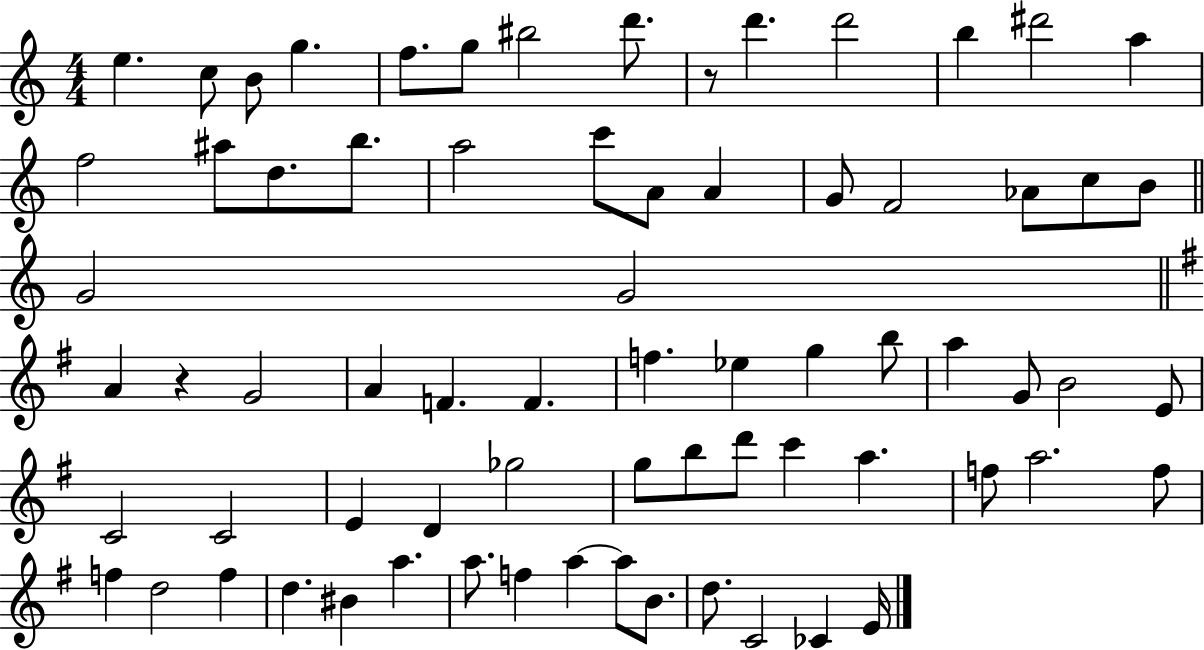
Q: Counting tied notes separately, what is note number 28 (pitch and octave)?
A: G4